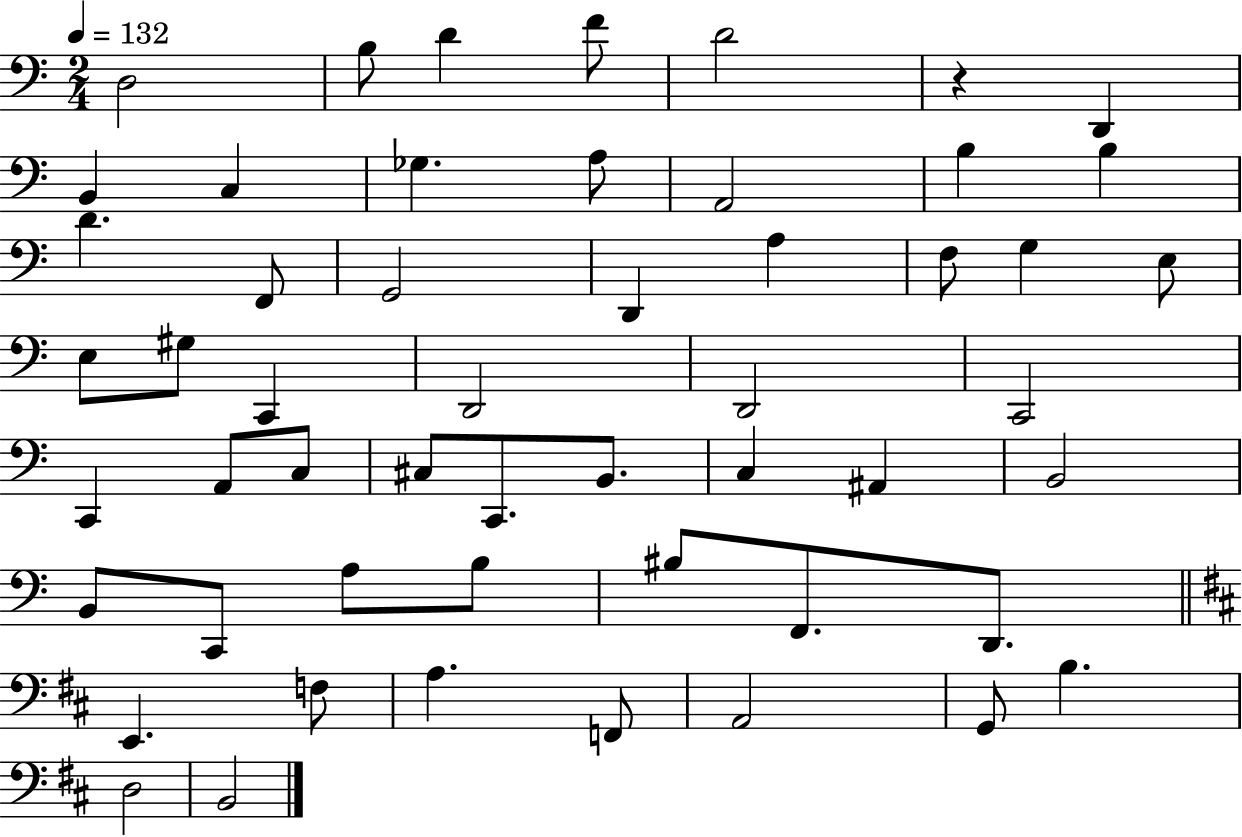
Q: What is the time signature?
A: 2/4